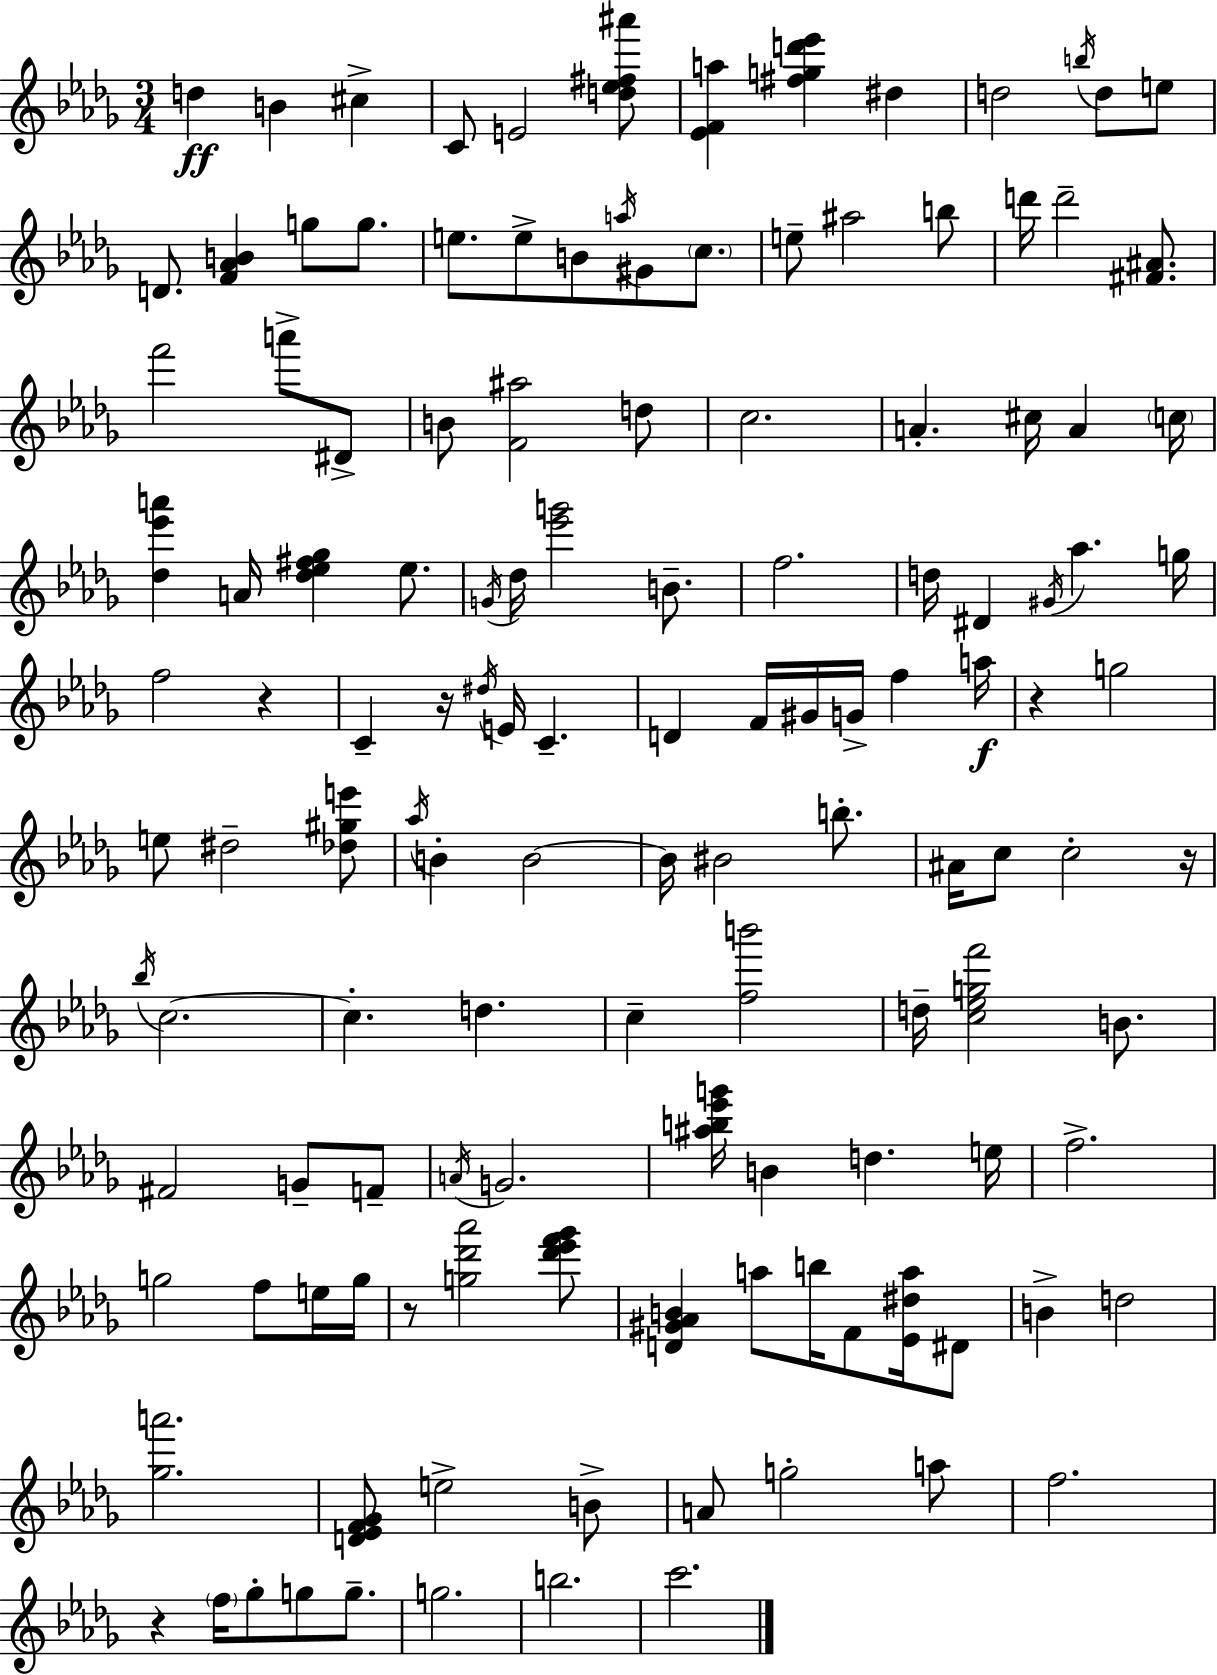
D5/q B4/q C#5/q C4/e E4/h [D5,Eb5,F#5,A#6]/e [Eb4,F4,A5]/q [F#5,G5,D6,Eb6]/q D#5/q D5/h {B5/s} D5/e E5/e D4/e. [F4,Ab4,B4]/q G5/e G5/e. E5/e. E5/e B4/e {A5/s} G#4/e C5/e. E5/e A#5/h B5/e D6/s D6/h [F#4,A#4]/e. F6/h A6/e D#4/e B4/e [F4,A#5]/h D5/e C5/h. A4/q. C#5/s A4/q C5/s [Db5,Eb6,A6]/q A4/s [Db5,Eb5,F#5,Gb5]/q Eb5/e. {G4/s} Db5/s [Eb6,G6]/h B4/e. F5/h. D5/s D#4/q {G#4/s} Ab5/q. G5/s F5/h R/q C4/q R/s {D#5/s} E4/s C4/q. D4/q F4/s G#4/s G4/s F5/q A5/s R/q G5/h E5/e D#5/h [Db5,G#5,E6]/e {Ab5/s} B4/q B4/h B4/s B#4/h B5/e. A#4/s C5/e C5/h R/s {Bb5/s} C5/h. C5/q. D5/q. C5/q [F5,B6]/h D5/s [C5,Eb5,G5,F6]/h B4/e. F#4/h G4/e F4/e {A4/s} G4/h. [A#5,B5,Eb6,G6]/s B4/q D5/q. E5/s F5/h. G5/h F5/e E5/s G5/s R/e [G5,Db6,Ab6]/h [Db6,Eb6,F6,Gb6]/e [D4,G#4,Ab4,B4]/q A5/e B5/s F4/e [Eb4,D#5,A5]/s D#4/e B4/q D5/h [Gb5,A6]/h. [D4,Eb4,F4,Gb4]/e E5/h B4/e A4/e G5/h A5/e F5/h. R/q F5/s Gb5/e G5/e G5/e. G5/h. B5/h. C6/h.